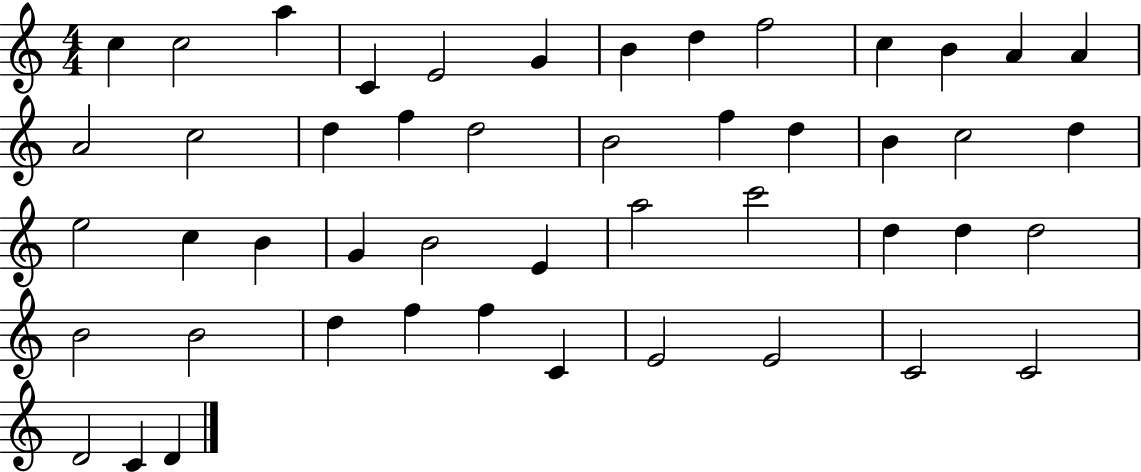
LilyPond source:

{
  \clef treble
  \numericTimeSignature
  \time 4/4
  \key c \major
  c''4 c''2 a''4 | c'4 e'2 g'4 | b'4 d''4 f''2 | c''4 b'4 a'4 a'4 | \break a'2 c''2 | d''4 f''4 d''2 | b'2 f''4 d''4 | b'4 c''2 d''4 | \break e''2 c''4 b'4 | g'4 b'2 e'4 | a''2 c'''2 | d''4 d''4 d''2 | \break b'2 b'2 | d''4 f''4 f''4 c'4 | e'2 e'2 | c'2 c'2 | \break d'2 c'4 d'4 | \bar "|."
}